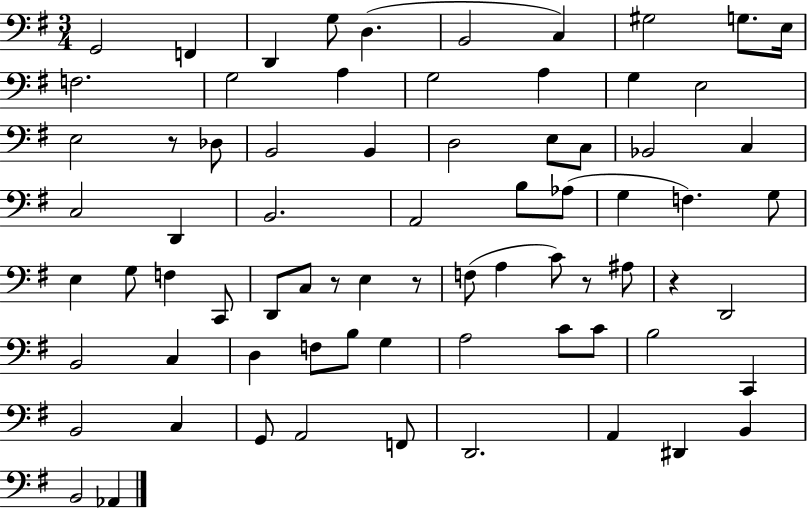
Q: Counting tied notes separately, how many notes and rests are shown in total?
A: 74